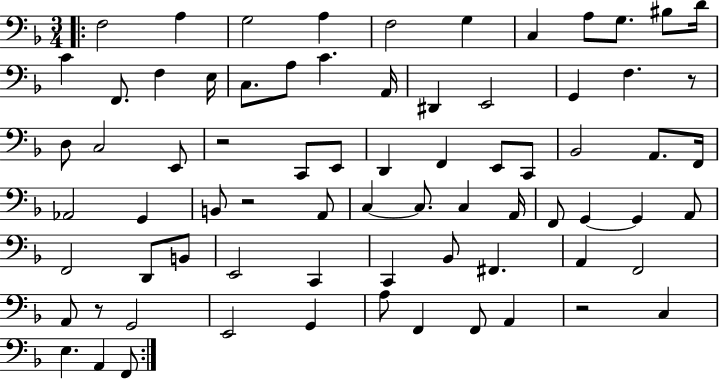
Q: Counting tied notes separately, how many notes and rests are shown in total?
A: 74